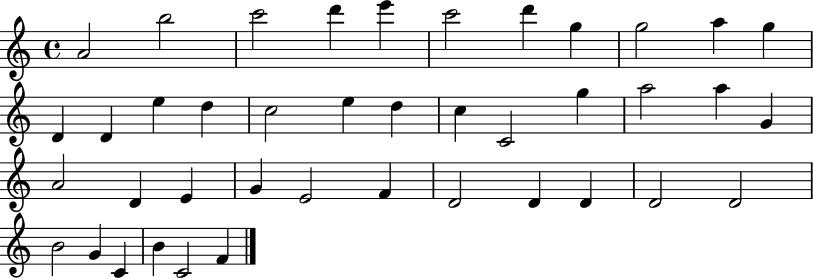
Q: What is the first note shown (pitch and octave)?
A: A4